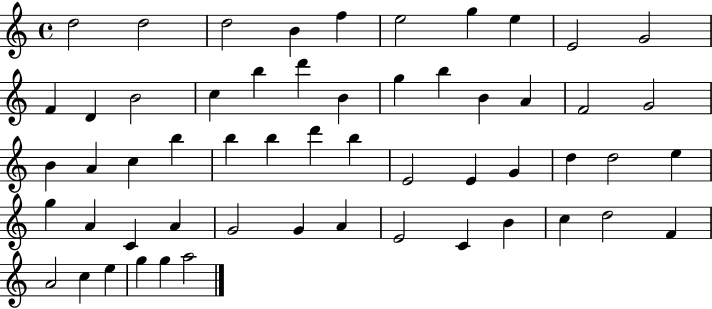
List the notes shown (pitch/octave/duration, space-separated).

D5/h D5/h D5/h B4/q F5/q E5/h G5/q E5/q E4/h G4/h F4/q D4/q B4/h C5/q B5/q D6/q B4/q G5/q B5/q B4/q A4/q F4/h G4/h B4/q A4/q C5/q B5/q B5/q B5/q D6/q B5/q E4/h E4/q G4/q D5/q D5/h E5/q G5/q A4/q C4/q A4/q G4/h G4/q A4/q E4/h C4/q B4/q C5/q D5/h F4/q A4/h C5/q E5/q G5/q G5/q A5/h